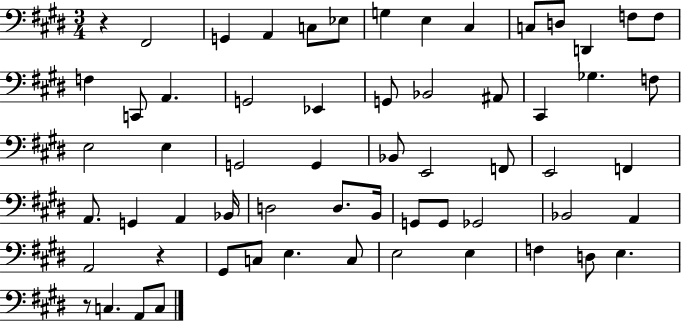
X:1
T:
M:3/4
L:1/8
K:E clef=bass
z2 F,,4 | =G,,2 A,,2 =C, _E, | =G,2 E,2 C,2 | =C, =D, =D,,2 =F, =F, |
=F,2 =C,, A,,3 | =G,,4 _E,,2 | =G,, _B,,4 ^A,, | C,,2 _G,3 =F, |
E,4 E,2 | =G,,4 =G,,2 | _B,, E,,4 =F,, | E,,4 =F,,2 |
A,,3/2 =G,,2 A,,2 _B,,/2 | =D,4 =D,3/2 B,,/2 | =G,, =G,, _G,,4 | _B,,4 A,,2 |
A,,4 z2 | G,, =C, E,3 =C, | E,4 E,2 | =F,2 =D, E,3 |
z =C,3 A,, =C, |]